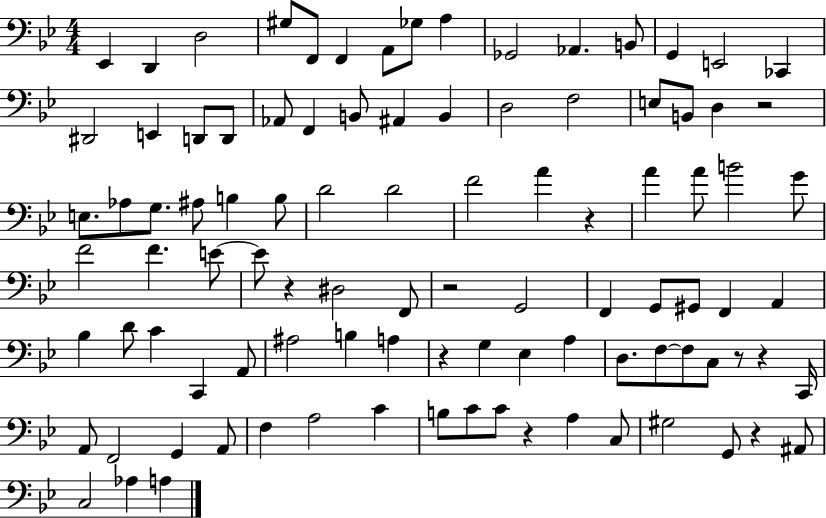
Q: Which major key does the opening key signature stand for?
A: Bb major